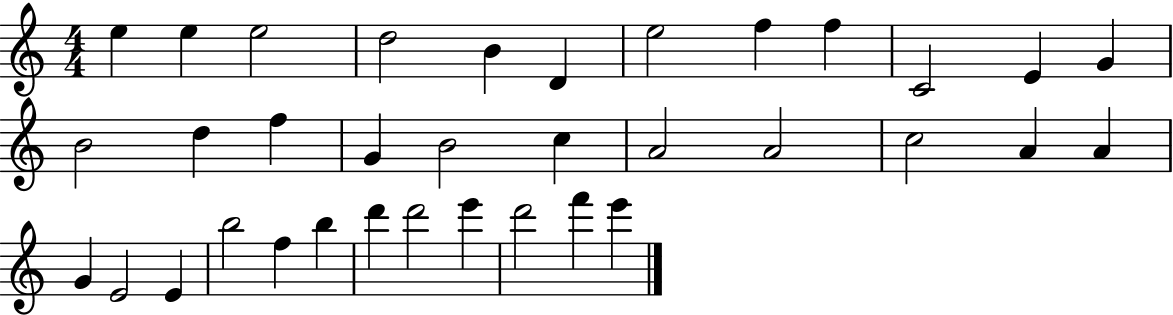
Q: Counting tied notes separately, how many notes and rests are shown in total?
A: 35